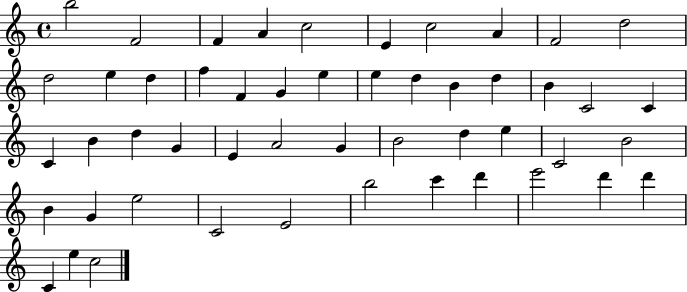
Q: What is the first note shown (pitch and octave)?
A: B5